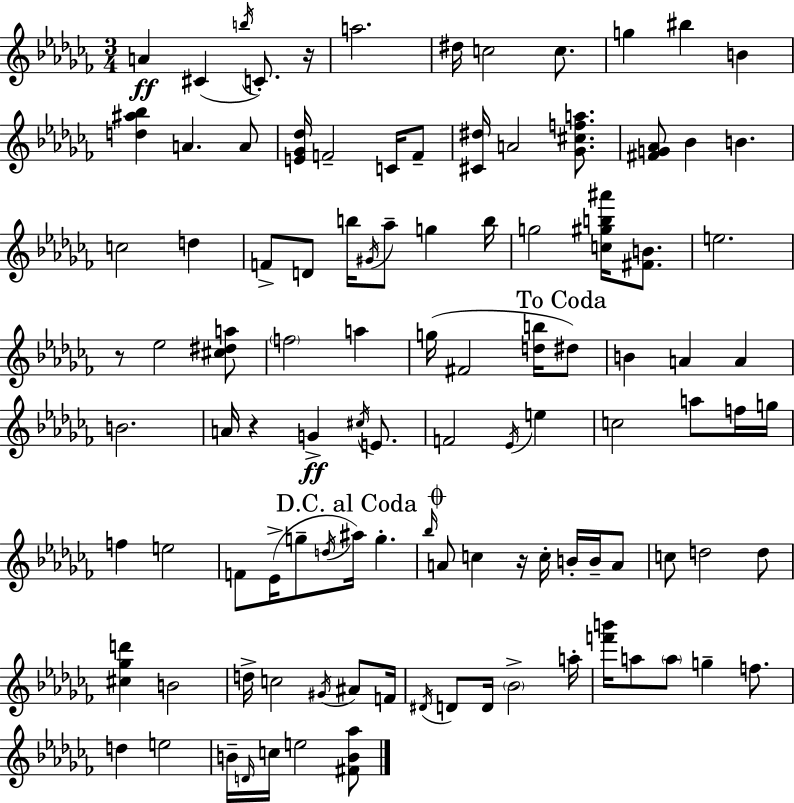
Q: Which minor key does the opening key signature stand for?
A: Ab minor